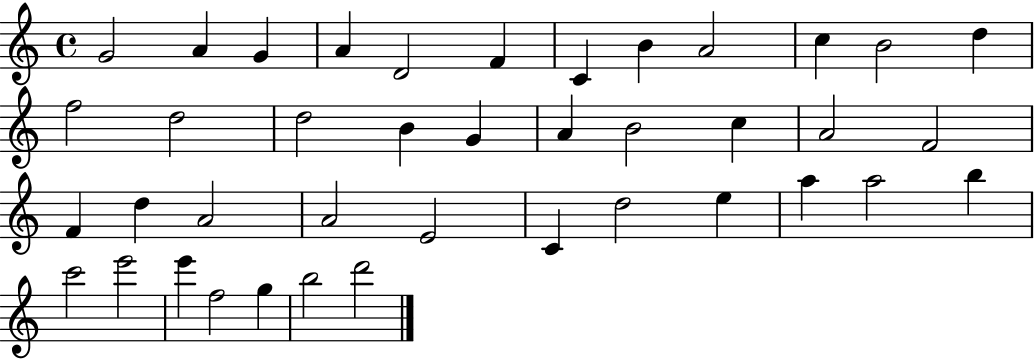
X:1
T:
M:C
L:1/8
K:C
G4 A2 G2 | A2 D4 F2 | C2 B2 A4 | c2 B4 d2 |
f4 d4 | d4 B2 G2 | A2 B4 c2 | A4 F4 |
F2 d2 A4 | A4 E4 | C2 d4 e2 | a2 a4 b2 |
c'4 e'4 | e'2 f4 g2 | b4 d'4 |]